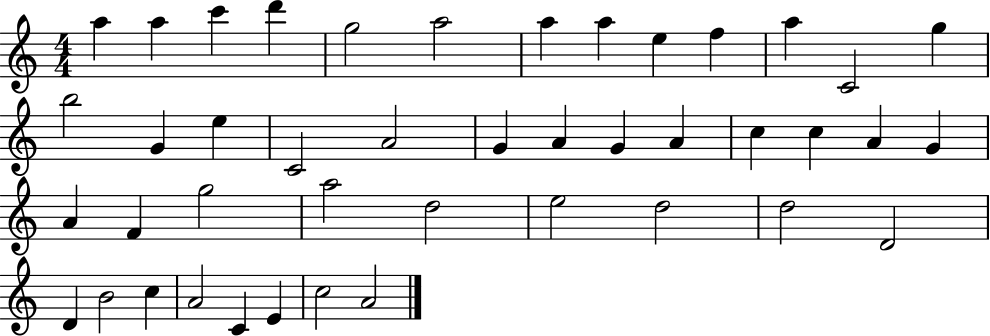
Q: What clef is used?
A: treble